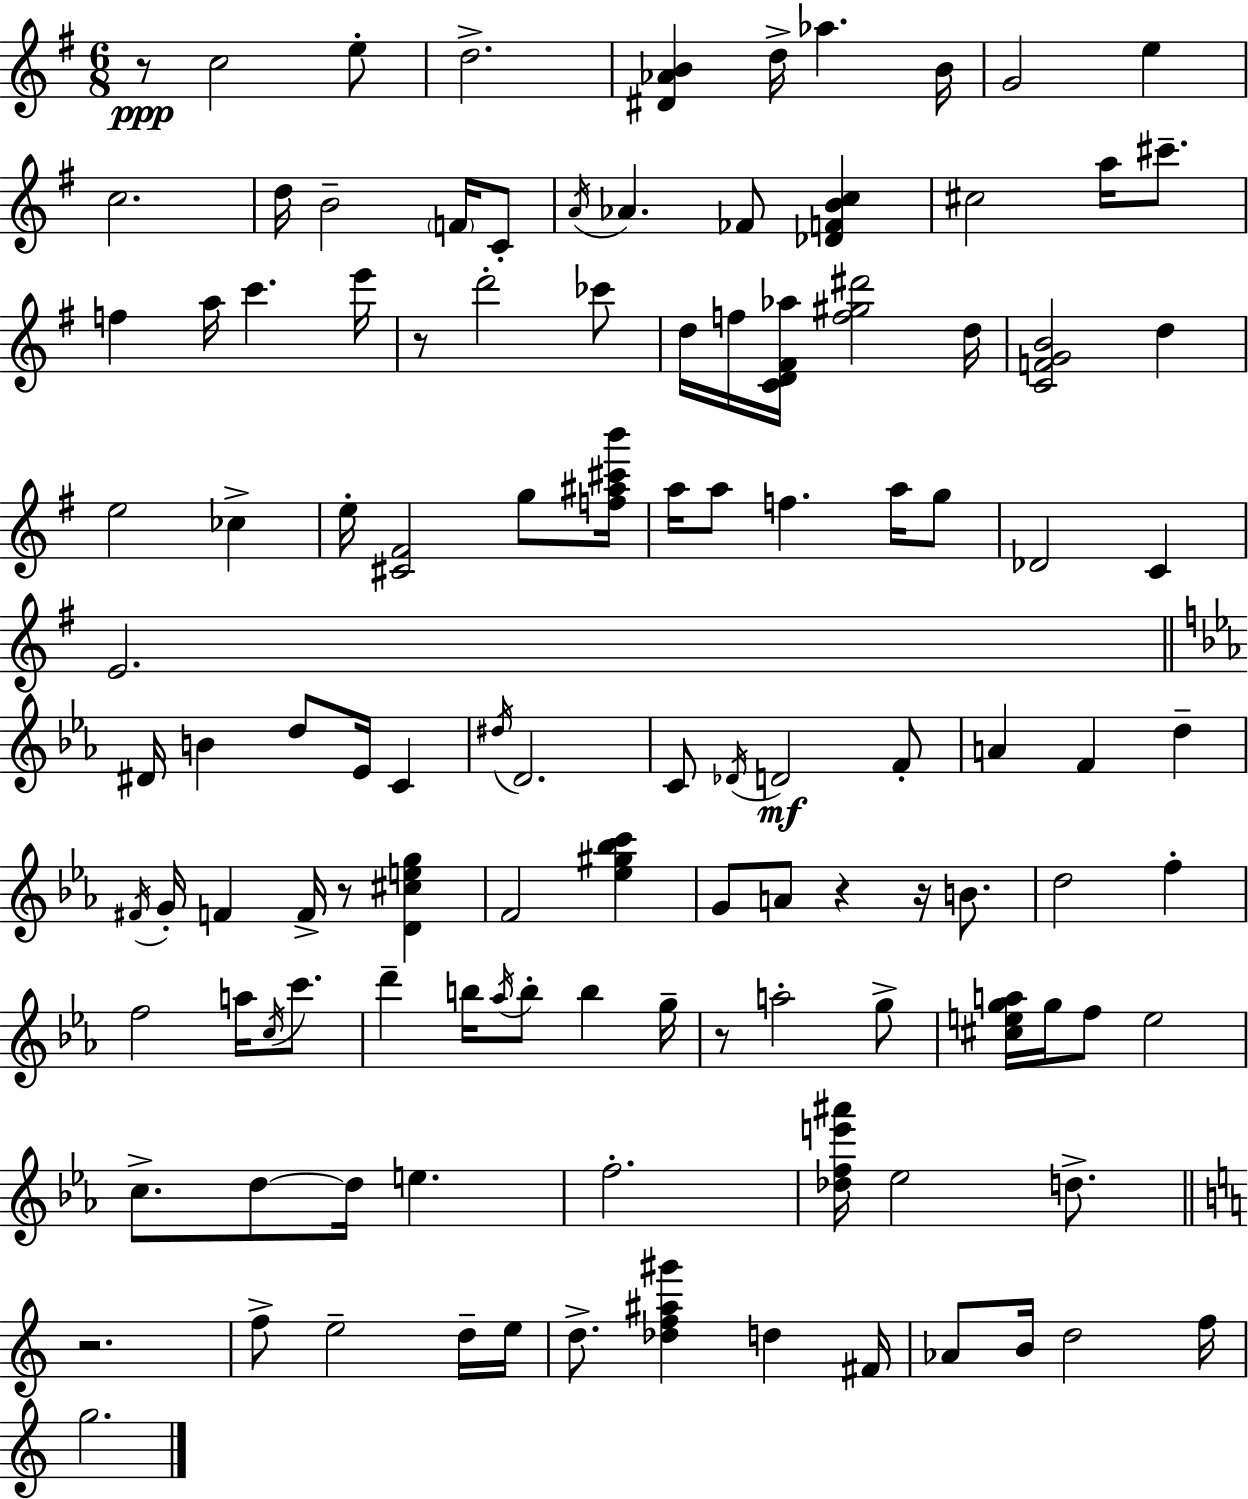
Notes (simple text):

R/e C5/h E5/e D5/h. [D#4,Ab4,B4]/q D5/s Ab5/q. B4/s G4/h E5/q C5/h. D5/s B4/h F4/s C4/e {A4/s} Ab4/q. Fb4/e [Db4,F4,B4,C5]/q C#5/h A5/s C#6/e. F5/q A5/s C6/q. E6/s R/e D6/h Cb6/e D5/s F5/s [C4,D4,F#4,Ab5]/s [F5,G#5,D#6]/h D5/s [C4,F4,G4,B4]/h D5/q E5/h Cb5/q E5/s [C#4,F#4]/h G5/e [F5,A#5,C#6,B6]/s A5/s A5/e F5/q. A5/s G5/e Db4/h C4/q E4/h. D#4/s B4/q D5/e Eb4/s C4/q {D#5/s} D4/h. C4/e {Db4/s} D4/h F4/e A4/q F4/q D5/q {F#4/s} G4/s F4/q F4/s R/e [D4,C#5,E5,G5]/q F4/h [Eb5,G#5,Bb5,C6]/q G4/e A4/e R/q R/s B4/e. D5/h F5/q F5/h A5/s {C5/s} C6/e. D6/q B5/s {Ab5/s} B5/e B5/q G5/s R/e A5/h G5/e [C#5,E5,G5,A5]/s G5/s F5/e E5/h C5/e. D5/e D5/s E5/q. F5/h. [Db5,F5,E6,A#6]/s Eb5/h D5/e. R/h. F5/e E5/h D5/s E5/s D5/e. [Db5,F5,A#5,G#6]/q D5/q F#4/s Ab4/e B4/s D5/h F5/s G5/h.